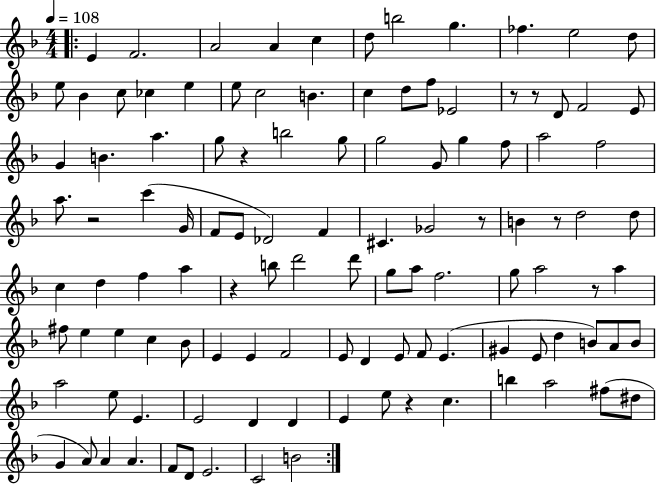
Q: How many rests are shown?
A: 9